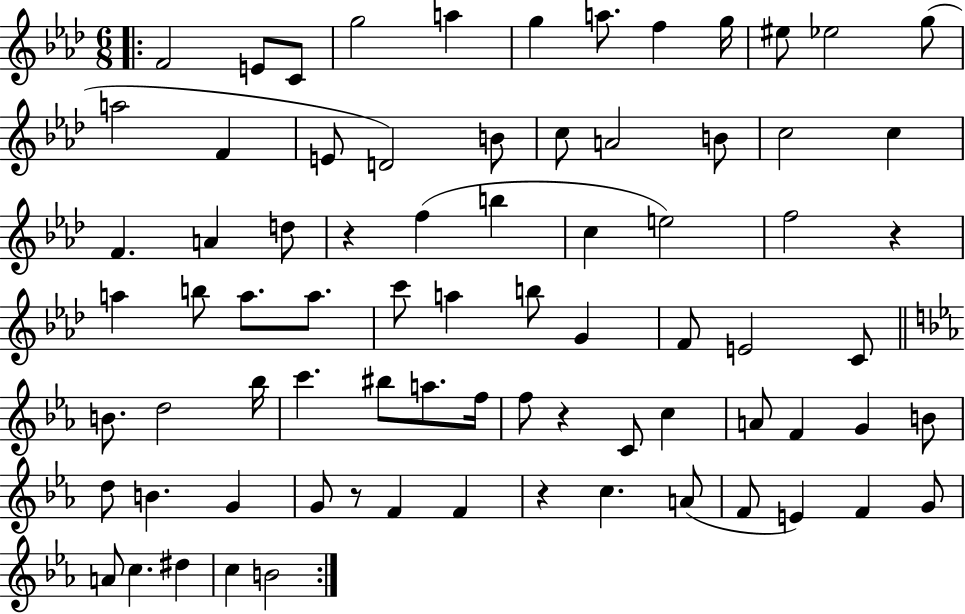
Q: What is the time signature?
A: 6/8